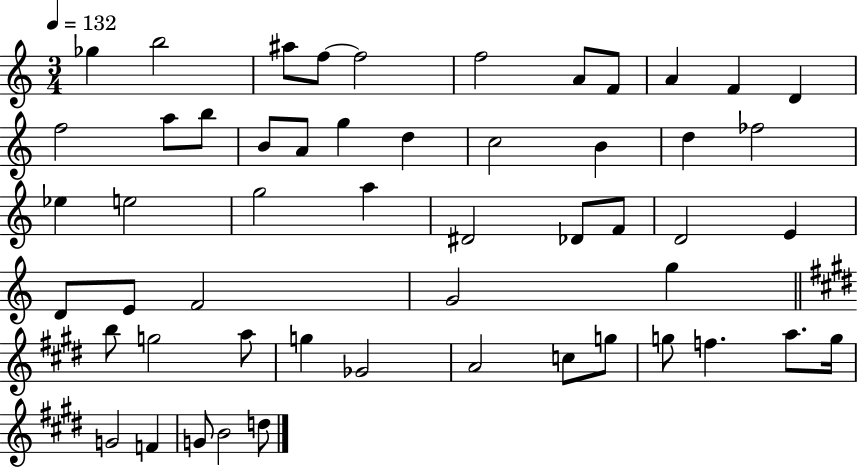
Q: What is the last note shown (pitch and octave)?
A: D5